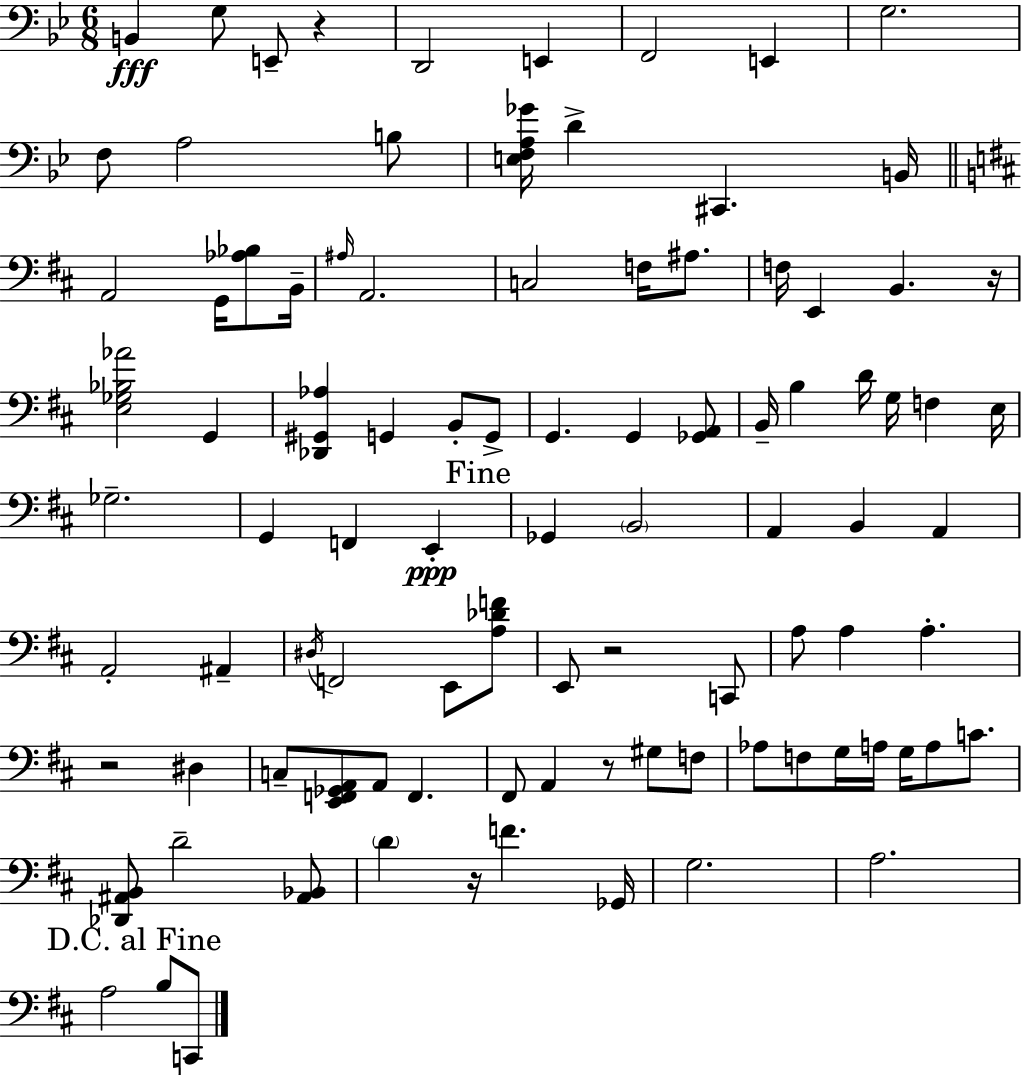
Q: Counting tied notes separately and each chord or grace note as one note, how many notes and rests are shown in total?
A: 95